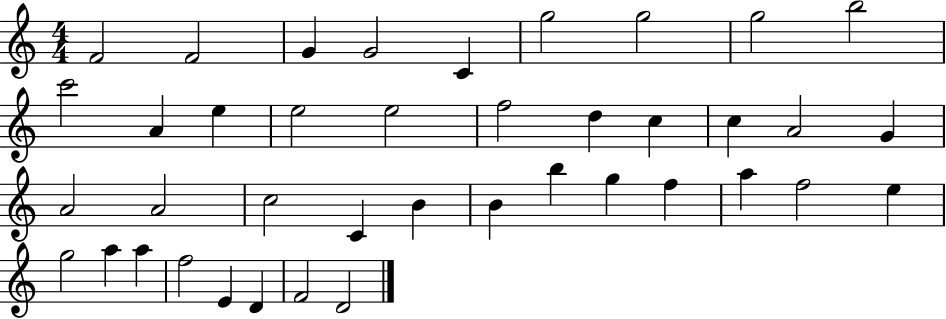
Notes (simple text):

F4/h F4/h G4/q G4/h C4/q G5/h G5/h G5/h B5/h C6/h A4/q E5/q E5/h E5/h F5/h D5/q C5/q C5/q A4/h G4/q A4/h A4/h C5/h C4/q B4/q B4/q B5/q G5/q F5/q A5/q F5/h E5/q G5/h A5/q A5/q F5/h E4/q D4/q F4/h D4/h